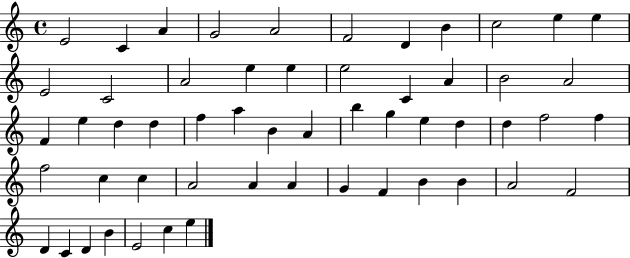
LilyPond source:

{
  \clef treble
  \time 4/4
  \defaultTimeSignature
  \key c \major
  e'2 c'4 a'4 | g'2 a'2 | f'2 d'4 b'4 | c''2 e''4 e''4 | \break e'2 c'2 | a'2 e''4 e''4 | e''2 c'4 a'4 | b'2 a'2 | \break f'4 e''4 d''4 d''4 | f''4 a''4 b'4 a'4 | b''4 g''4 e''4 d''4 | d''4 f''2 f''4 | \break f''2 c''4 c''4 | a'2 a'4 a'4 | g'4 f'4 b'4 b'4 | a'2 f'2 | \break d'4 c'4 d'4 b'4 | e'2 c''4 e''4 | \bar "|."
}